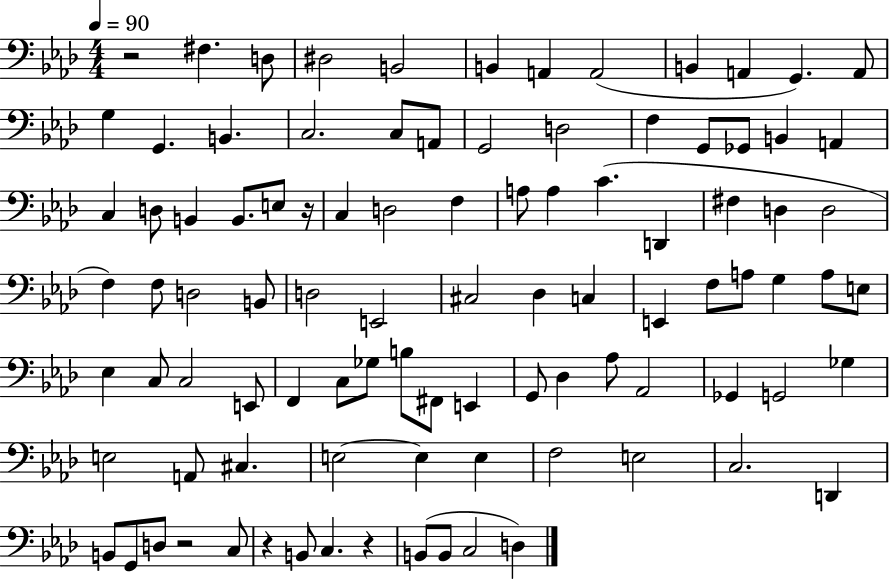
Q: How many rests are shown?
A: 5